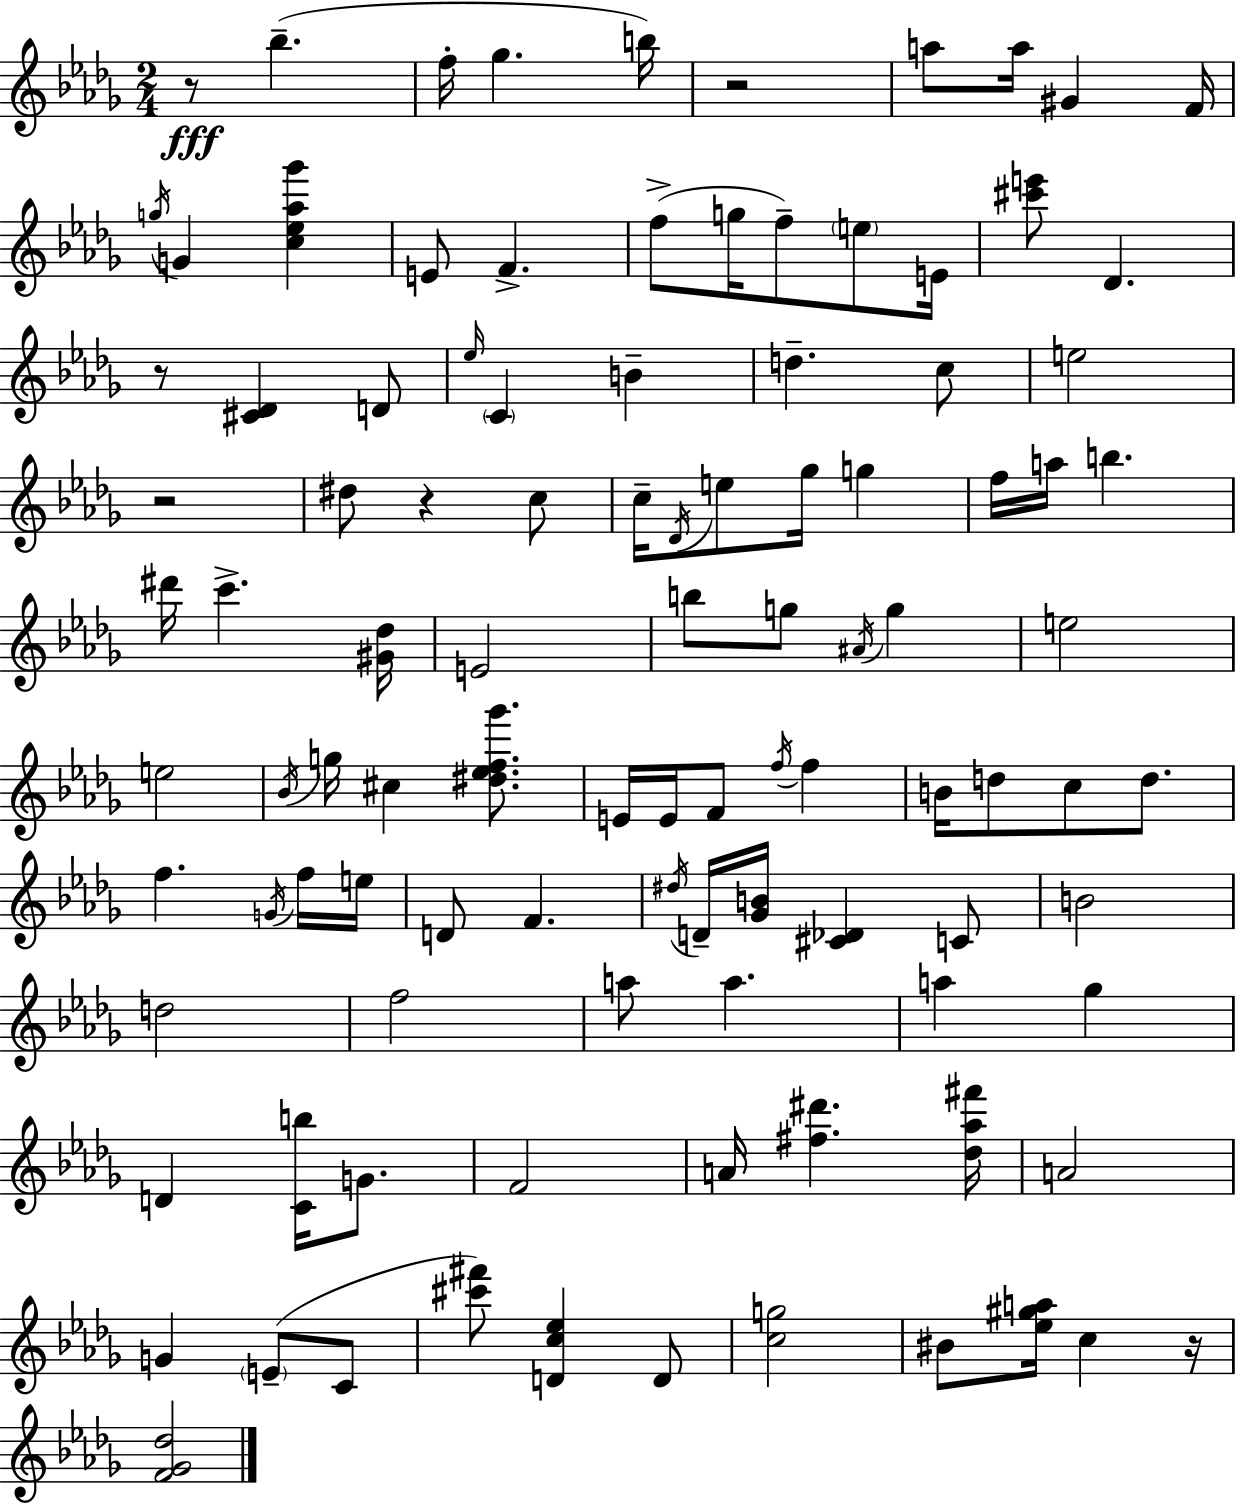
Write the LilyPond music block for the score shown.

{
  \clef treble
  \numericTimeSignature
  \time 2/4
  \key bes \minor
  r8\fff bes''4.--( | f''16-. ges''4. b''16) | r2 | a''8 a''16 gis'4 f'16 | \break \acciaccatura { g''16 } g'4 <c'' ees'' aes'' ges'''>4 | e'8 f'4.-> | f''8->( g''16 f''8--) \parenthesize e''8 e'16 | <cis''' e'''>8 des'4. | \break r8 <cis' des'>4 d'8 | \grace { ees''16 } \parenthesize c'4 b'4-- | d''4.-- c''8 | e''2 | \break r2 | dis''8 r4 c''8 | c''16-- \acciaccatura { des'16 } e''8 ges''16 g''4 | f''16 a''16 b''4. | \break dis'''16 c'''4.-> <gis' des''>16 | e'2 | b''8 g''8 \acciaccatura { ais'16 } g''4 | e''2 | \break e''2 | \acciaccatura { bes'16 } g''16 cis''4 <dis'' ees'' f'' ges'''>8. | e'16 e'16 f'8 \acciaccatura { f''16 } f''4 | b'16 d''8 c''8 d''8. | \break f''4. \acciaccatura { g'16 } f''16 e''16 | d'8 f'4. | \acciaccatura { dis''16 } d'16-- <ges' b'>16 <cis' des'>4 c'8 | b'2 | \break d''2 | f''2 | a''8 a''4. | a''4 ges''4 | \break d'4 <c' b''>16 g'8. | f'2 | a'16 <fis'' dis'''>4. <des'' aes'' fis'''>16 | a'2 | \break g'4 \parenthesize e'8--( c'8 | <cis''' fis'''>8) <d' c'' ees''>4 d'8 | <c'' g''>2 | bis'8 <ees'' gis'' a''>16 c''4 r16 | \break <f' ges' des''>2 | \bar "|."
}